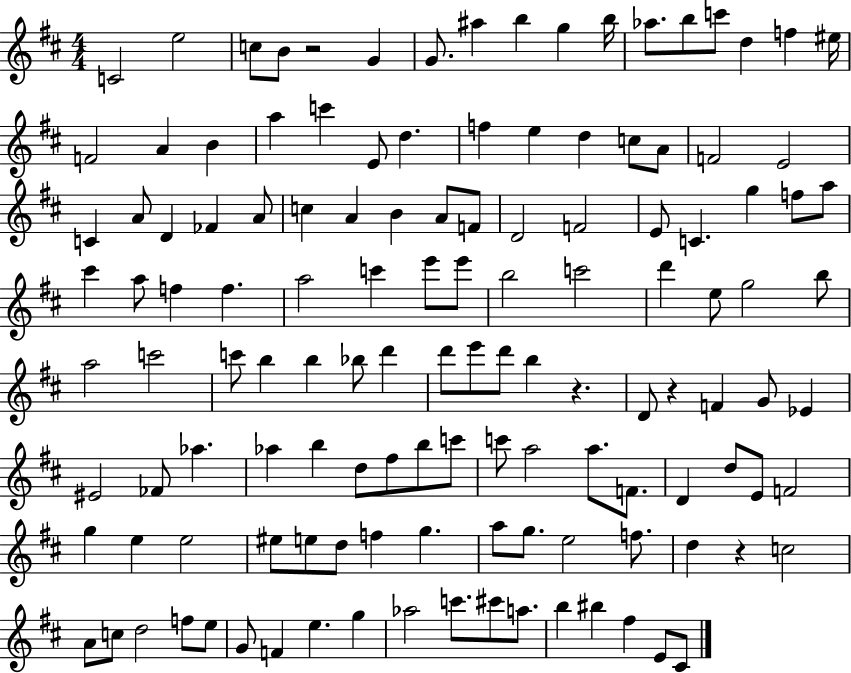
C4/h E5/h C5/e B4/e R/h G4/q G4/e. A#5/q B5/q G5/q B5/s Ab5/e. B5/e C6/e D5/q F5/q E#5/s F4/h A4/q B4/q A5/q C6/q E4/e D5/q. F5/q E5/q D5/q C5/e A4/e F4/h E4/h C4/q A4/e D4/q Fb4/q A4/e C5/q A4/q B4/q A4/e F4/e D4/h F4/h E4/e C4/q. G5/q F5/e A5/e C#6/q A5/e F5/q F5/q. A5/h C6/q E6/e E6/e B5/h C6/h D6/q E5/e G5/h B5/e A5/h C6/h C6/e B5/q B5/q Bb5/e D6/q D6/e E6/e D6/e B5/q R/q. D4/e R/q F4/q G4/e Eb4/q E#4/h Fb4/e Ab5/q. Ab5/q B5/q D5/e F#5/e B5/e C6/e C6/e A5/h A5/e. F4/e. D4/q D5/e E4/e F4/h G5/q E5/q E5/h E#5/e E5/e D5/e F5/q G5/q. A5/e G5/e. E5/h F5/e. D5/q R/q C5/h A4/e C5/e D5/h F5/e E5/e G4/e F4/q E5/q. G5/q Ab5/h C6/e. C#6/e A5/e. B5/q B#5/q F#5/q E4/e C#4/e